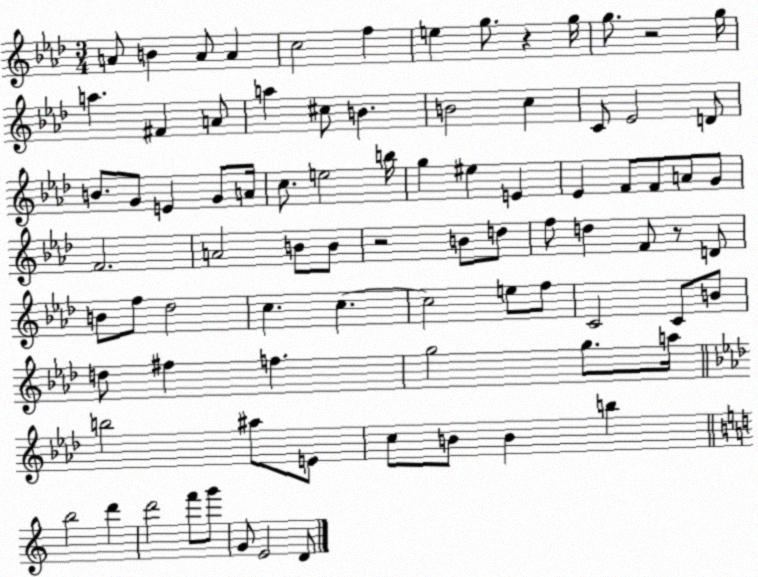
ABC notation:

X:1
T:
M:3/4
L:1/8
K:Ab
=A =B2 =A =A2 | c4 f2 | =e2 g3/2 z2 g/2 | g3/2 z4 g/2 |
=a3 ^F2 =A | =a2 ^c =B3 | =B4 c2 | C E4 =D |
=B3/2 G =E2 G =A/2 | c3/2 =e4 =b/2 | g2 ^e2 =E2 | E2 F F =A G |
F6 | =A4 =B =B | z4 =B =d | f =d2 F z =D |
=B f d4 | c3 c3- | c4 =e f | C4 C =B |
=d ^f2 =f3 | g4 g3/2 =a/2 ||
K:Ab
=b4 ^a =E | c =B =B2 =b2 ||
K:Am
b4 d'2 | d'4 f' g' | G E4 D |]